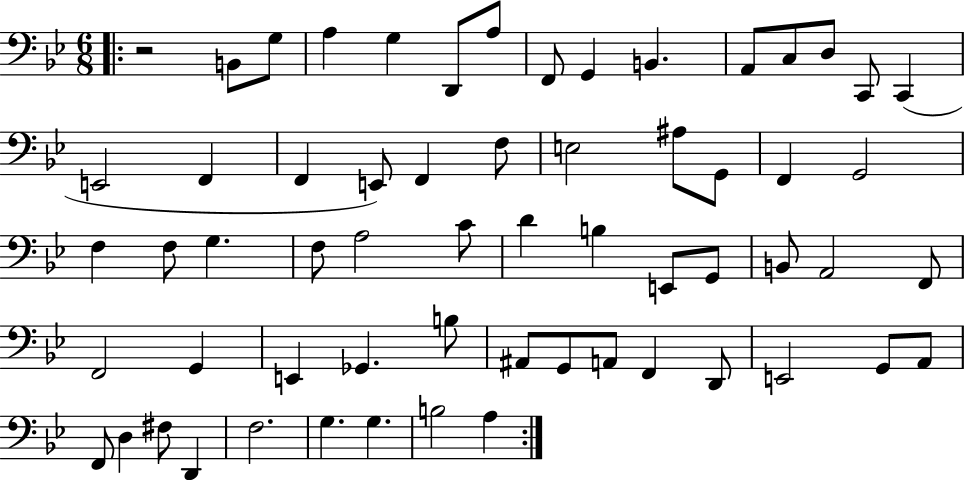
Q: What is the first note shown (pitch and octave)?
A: B2